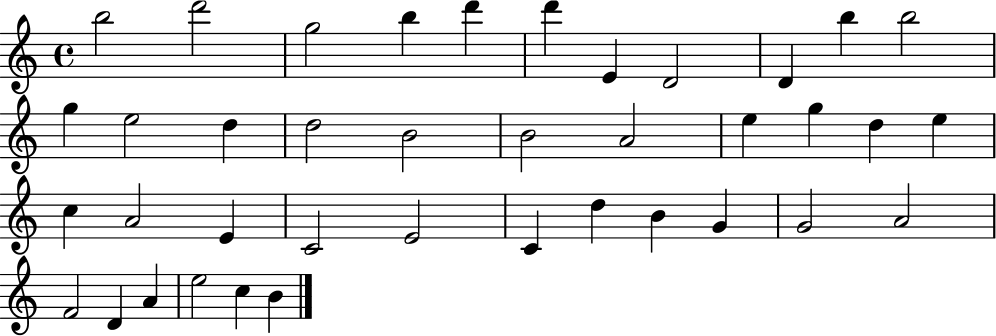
B5/h D6/h G5/h B5/q D6/q D6/q E4/q D4/h D4/q B5/q B5/h G5/q E5/h D5/q D5/h B4/h B4/h A4/h E5/q G5/q D5/q E5/q C5/q A4/h E4/q C4/h E4/h C4/q D5/q B4/q G4/q G4/h A4/h F4/h D4/q A4/q E5/h C5/q B4/q